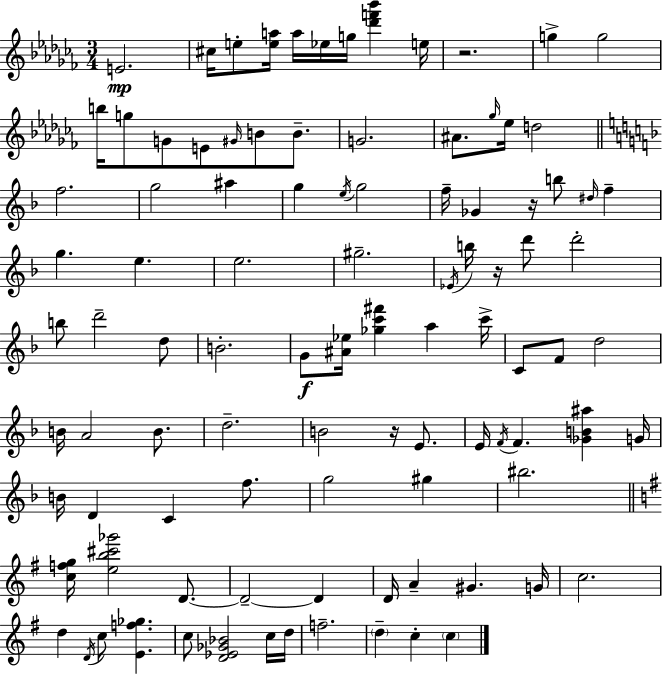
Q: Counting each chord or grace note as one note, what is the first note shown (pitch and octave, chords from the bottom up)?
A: E4